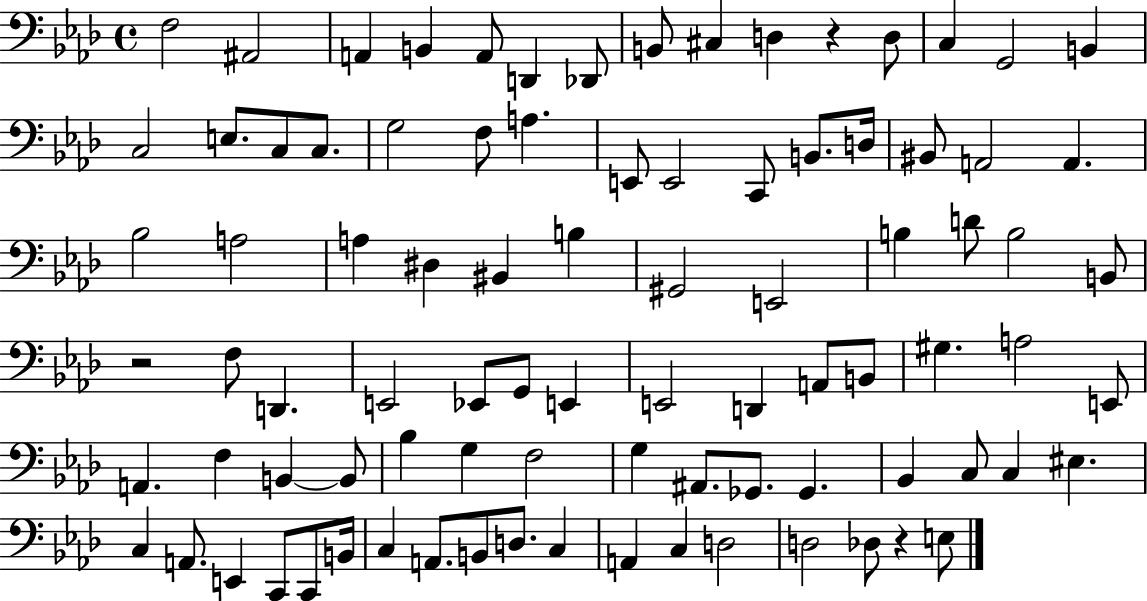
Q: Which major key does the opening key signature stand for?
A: Ab major